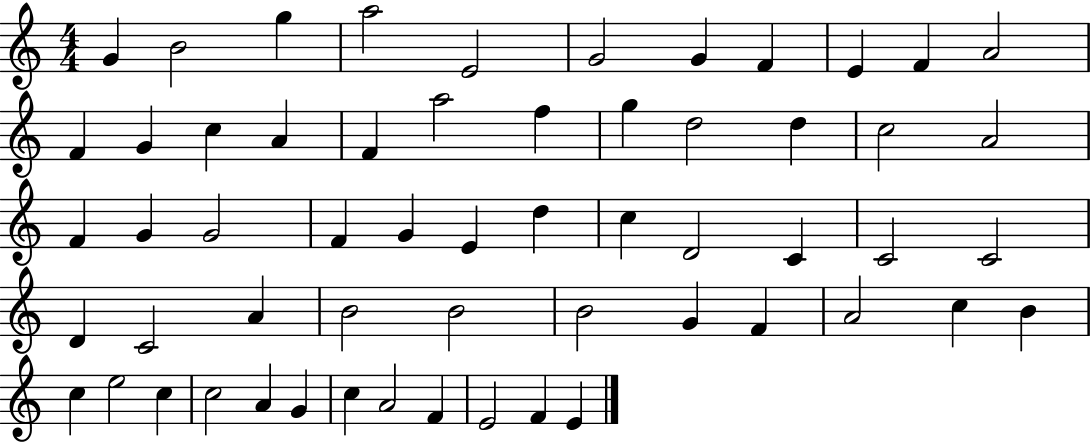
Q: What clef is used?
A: treble